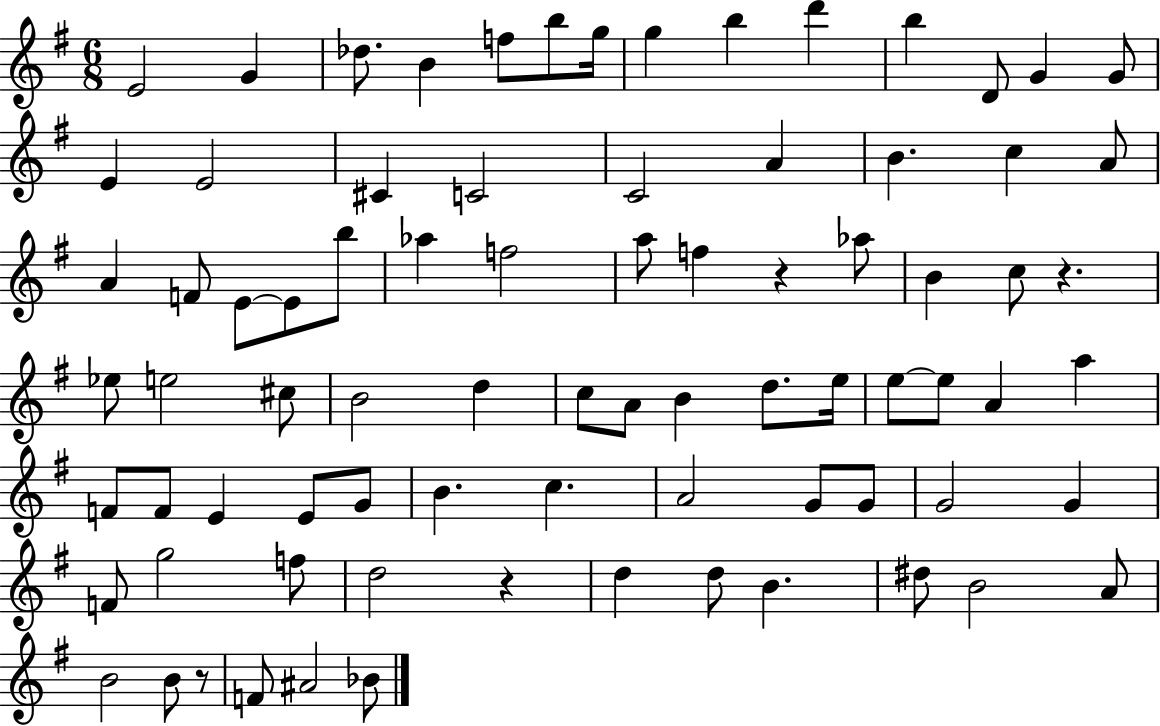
E4/h G4/q Db5/e. B4/q F5/e B5/e G5/s G5/q B5/q D6/q B5/q D4/e G4/q G4/e E4/q E4/h C#4/q C4/h C4/h A4/q B4/q. C5/q A4/e A4/q F4/e E4/e E4/e B5/e Ab5/q F5/h A5/e F5/q R/q Ab5/e B4/q C5/e R/q. Eb5/e E5/h C#5/e B4/h D5/q C5/e A4/e B4/q D5/e. E5/s E5/e E5/e A4/q A5/q F4/e F4/e E4/q E4/e G4/e B4/q. C5/q. A4/h G4/e G4/e G4/h G4/q F4/e G5/h F5/e D5/h R/q D5/q D5/e B4/q. D#5/e B4/h A4/e B4/h B4/e R/e F4/e A#4/h Bb4/e